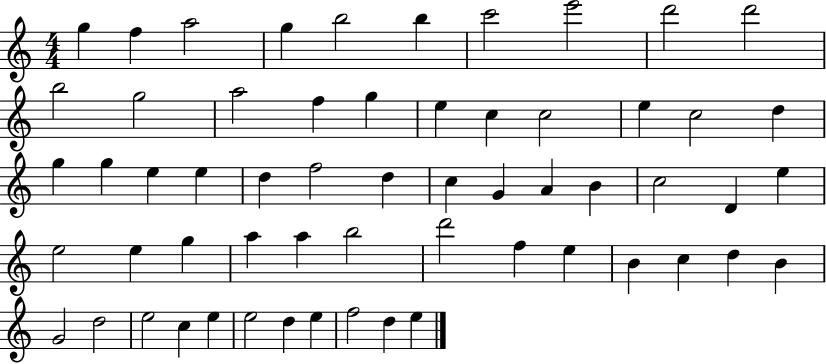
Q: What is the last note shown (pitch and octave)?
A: E5